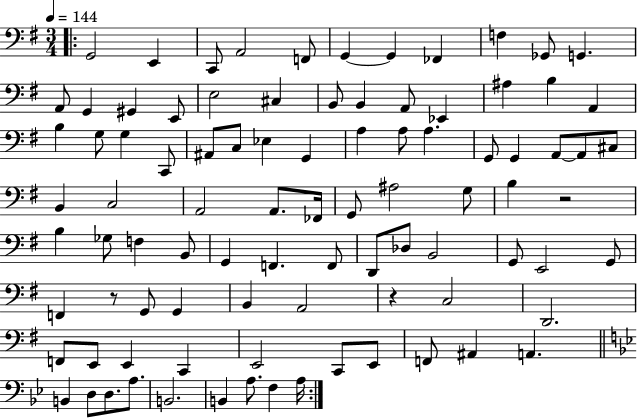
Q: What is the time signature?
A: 3/4